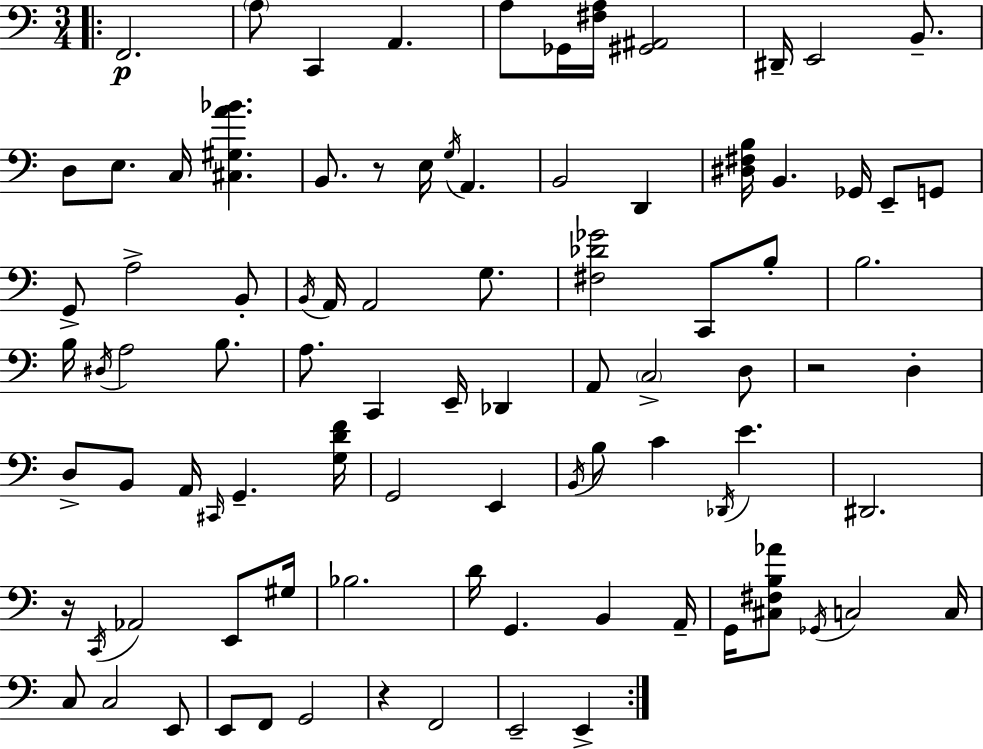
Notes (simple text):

F2/h. A3/e C2/q A2/q. A3/e Gb2/s [F#3,A3]/s [G#2,A#2]/h D#2/s E2/h B2/e. D3/e E3/e. C3/s [C#3,G#3,A4,Bb4]/q. B2/e. R/e E3/s {G3/s} A2/q. B2/h D2/q [D#3,F#3,B3]/s B2/q. Gb2/s E2/e G2/e G2/e A3/h B2/e {B2/s} A2/s A2/h G3/e. [F#3,Db4,Gb4]/h C2/e B3/e B3/h. B3/s {D#3/s} A3/h B3/e. A3/e. C2/q E2/s Db2/q A2/e C3/h D3/e R/h D3/q D3/e B2/e A2/s {C#2/s} G2/q. [G3,D4,F4]/s G2/h E2/q {B2/s} B3/e C4/q {Db2/s} E4/q. D#2/h. R/s {C2/s} Ab2/h E2/e G#3/s Bb3/h. D4/s G2/q. B2/q A2/s G2/s [C#3,F#3,B3,Ab4]/e {Gb2/s} C3/h C3/s C3/e C3/h E2/e E2/e F2/e G2/h R/q F2/h E2/h E2/q